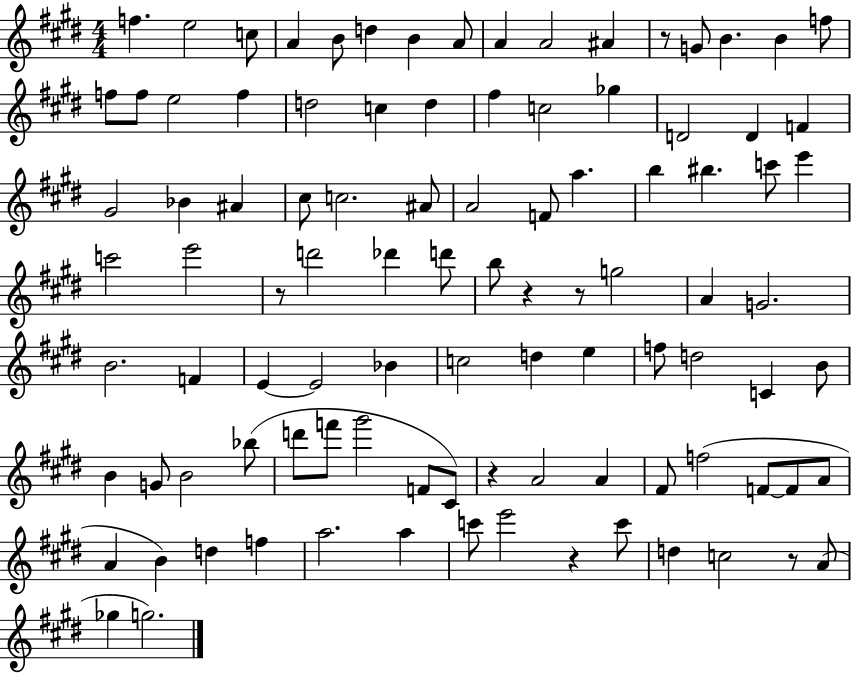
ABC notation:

X:1
T:
M:4/4
L:1/8
K:E
=f3 e4 =c | A2 B =d2 B2 A | A2 A4 ^A2 | z =G B3 B2 =f |
=f =f e4 =f2 | =d4 =c2 =d2 | f2 =c4 _g2 | =D4 =D2 =F2 |
G4 _B2 ^A2 | c =c6 ^A | A4 =F a3 | b2 ^b3 =c' e'2 |
=c'4 e'4 | z =d'4 _d'2 =d' | b z2 z =g4 | A2 =G6 |
B6 =F2 | E2- E4 _B2 | =c4 =d2 e2 | =f =d4 =C2 B |
B2 =G B4 (_b | =d' =f' g'4 =F C) | z2 A4 A2 | F (=f4 =F- =F A |
A2 B2) =d2 =f2 | a6 a2 | =c' e'4 z2 =c' | =d2 =c4 z (A |
_g2 =g6) |]